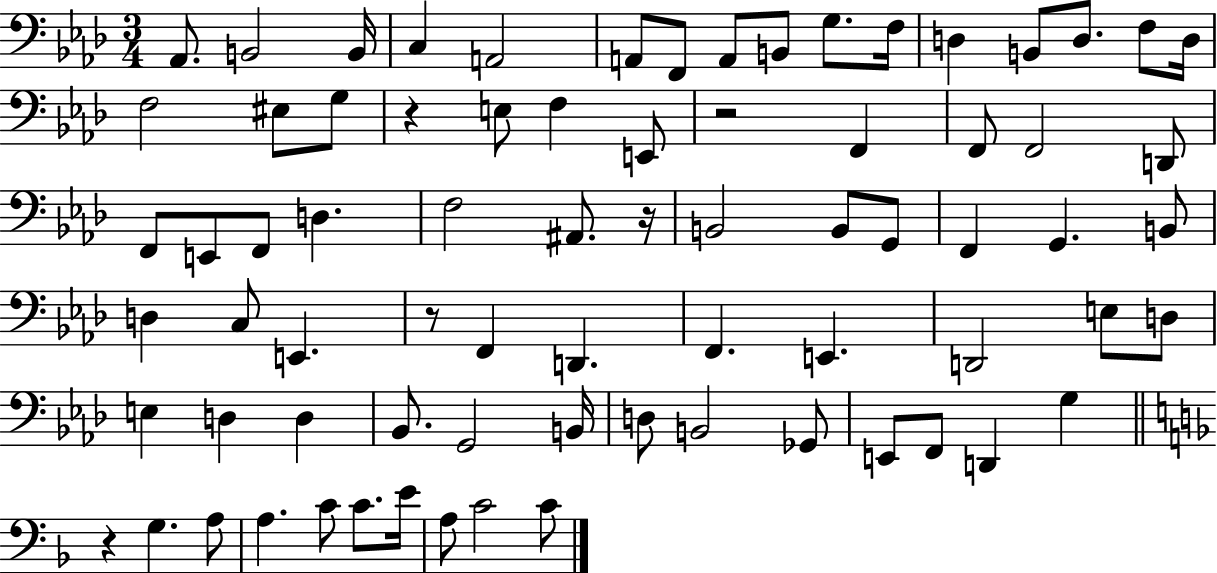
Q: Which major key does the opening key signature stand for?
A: Ab major